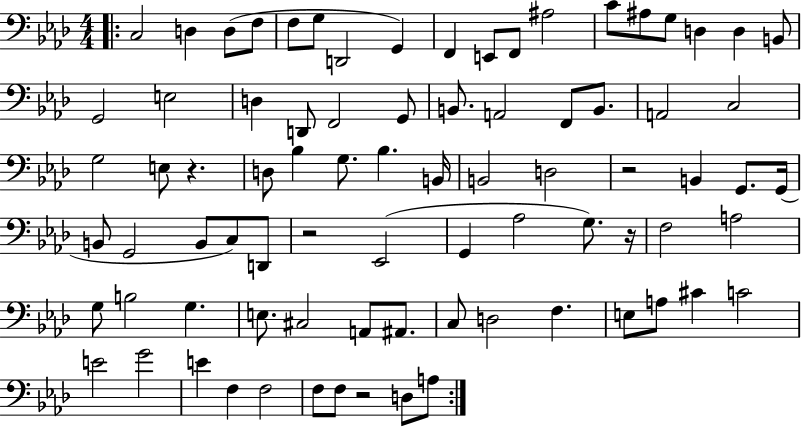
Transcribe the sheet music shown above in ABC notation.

X:1
T:
M:4/4
L:1/8
K:Ab clef=bass
|: C,4 =D,2 (=D, F, | F, G, =D,,4 G,,2) | F,,2 =E,, F,, ^A,4 | C ^A, G, =D,2 =D,2 =B,, |
G,,4 =E,4 | =D,2 =D,, F,,4 G,, | =B,,3/2 =A,,4 F,, =B,,3/2 | =A,,4 C,4 |
G,4 =E, z3 | =D, B,2 G,3/2 B,3 =B,,/2 | =B,,4 =D,4 | z4 =B,,2 G,,3/2 (G,,/2 |
=B,, G,,4 =B,, C,) =D,, | z4 (E,,4 | G,,2 A,4 G,3/2) z/2 | F,4 =A,4 |
G, =B,4 G,3 | =E,3/2 ^C,4 =A,, ^A,,3/2 | C, =D,4 F,3 | =E, =A, ^C2 =C4 |
=E4 G4 | =E2 F,2 F,4 | F, F, z4 =D, =A, :|